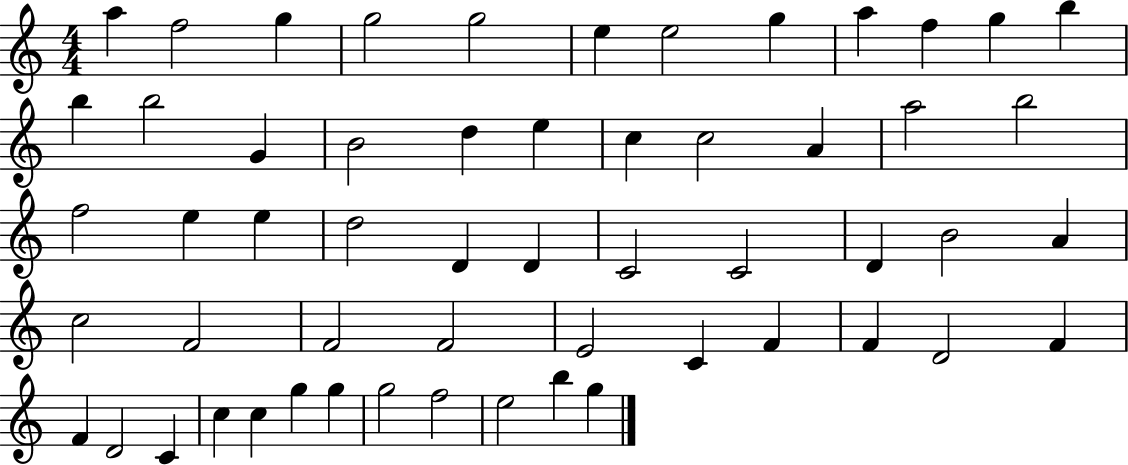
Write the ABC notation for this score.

X:1
T:
M:4/4
L:1/8
K:C
a2 f4 g2 | g4 g4 | e2 e4 g2 | a2 f2 g2 b2 |
b2 b4 G2 | B4 d2 e2 | c2 c4 A2 | a4 b4 |
f4 e2 e2 | d4 D2 D2 | C4 C4 | D2 B4 A2 |
c4 F4 | F4 F4 | E4 C2 F2 | F2 D4 F2 |
F2 D4 C2 | c2 c2 g2 g2 | g4 f4 | e4 b2 g2 |]